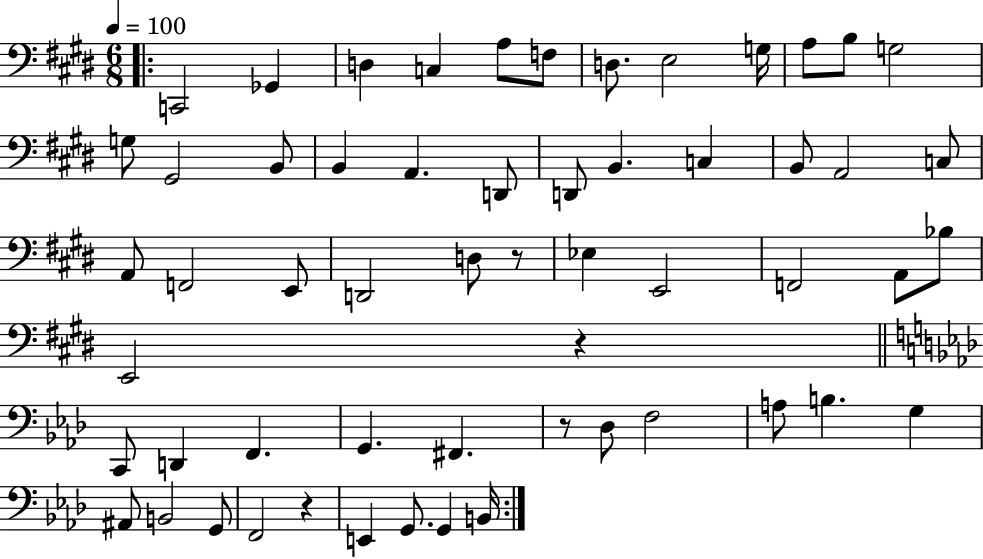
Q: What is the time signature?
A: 6/8